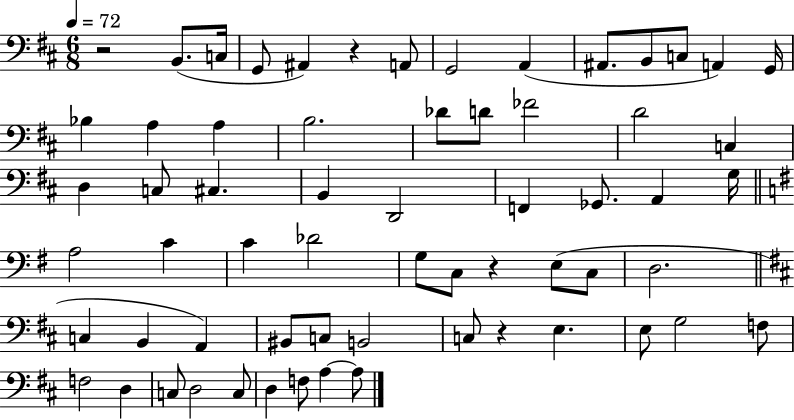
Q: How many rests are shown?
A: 4